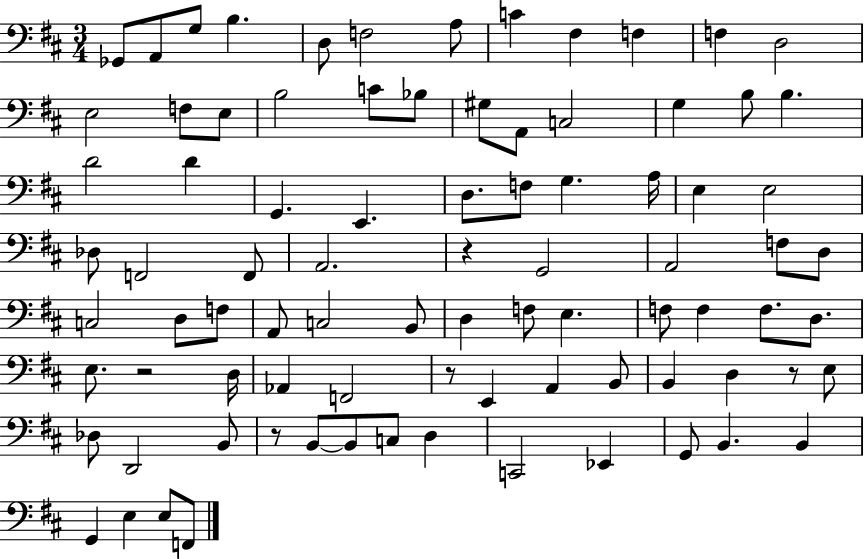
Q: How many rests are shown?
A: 5